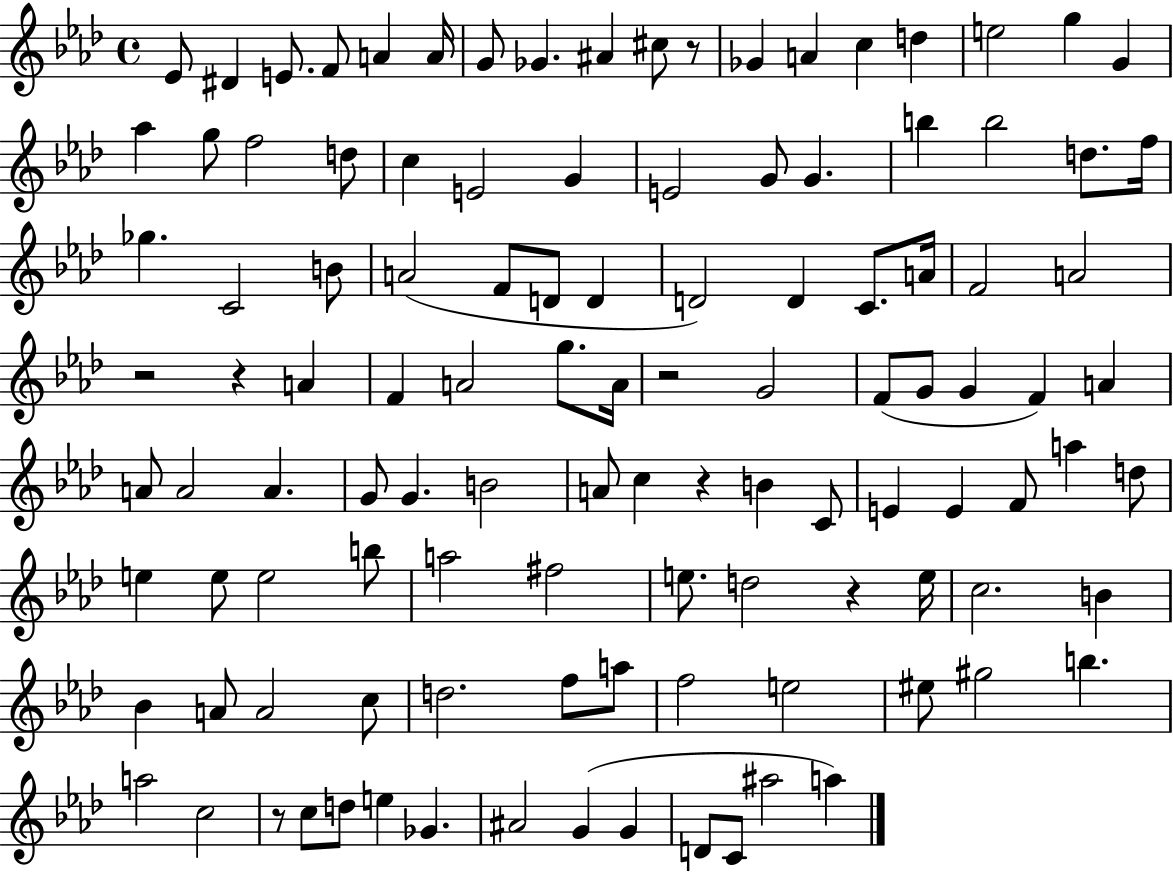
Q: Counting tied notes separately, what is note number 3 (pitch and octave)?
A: E4